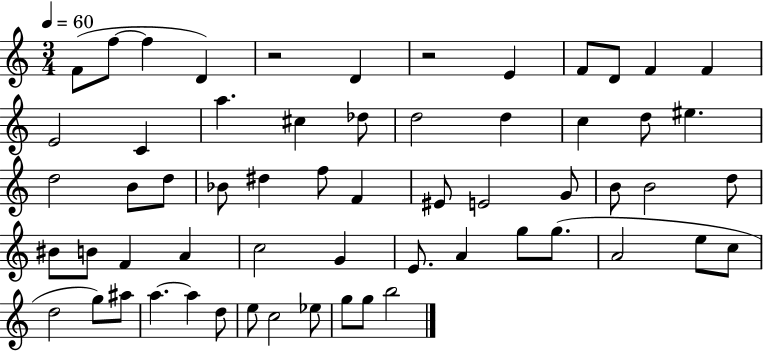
{
  \clef treble
  \numericTimeSignature
  \time 3/4
  \key c \major
  \tempo 4 = 60
  f'8( f''8~ f''4 d'4) | r2 d'4 | r2 e'4 | f'8 d'8 f'4 f'4 | \break e'2 c'4 | a''4. cis''4 des''8 | d''2 d''4 | c''4 d''8 eis''4. | \break d''2 b'8 d''8 | bes'8 dis''4 f''8 f'4 | eis'8 e'2 g'8 | b'8 b'2 d''8 | \break bis'8 b'8 f'4 a'4 | c''2 g'4 | e'8. a'4 g''8 g''8.( | a'2 e''8 c''8 | \break d''2 g''8) ais''8 | a''4.~ a''4 d''8 | e''8 c''2 ees''8 | g''8 g''8 b''2 | \break \bar "|."
}